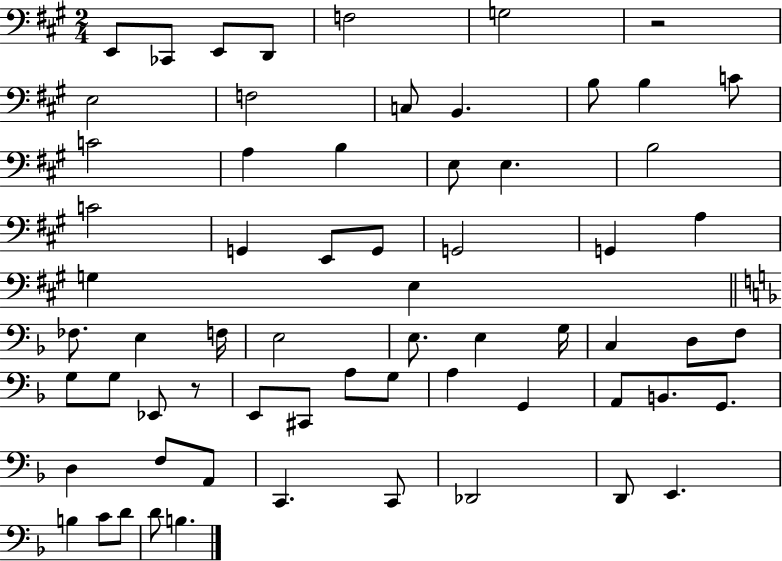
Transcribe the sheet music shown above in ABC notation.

X:1
T:
M:2/4
L:1/8
K:A clef=bass
E,, _C,, E,, D,, | =F,4 | =G,4 | z4 |
E,4 | =F,4 | =C, B,,3 | B, B,2 =C |
=C4 | A,2 B,2 | E, E,3 | B,4 |
=C4 | =G,,2 E,, =G,, | =G,,4 | =G,,2 A,2 |
=G,2 E,2 ||
K:F clef=bass
_F,3/2 E,2 =F,/2 | E,4 | E,3/2 E,2 G,/2 | C,2 D, F, |
G, G, _E,, z | E,, ^C,, A, G, | A,2 G,,2 | A,, =B,,3/2 G,,3/2 |
D,2 F, A,, | C,,3 C,, | _D,,4 | D,, E,,3 |
=B,2 C D | D =B,3 |]